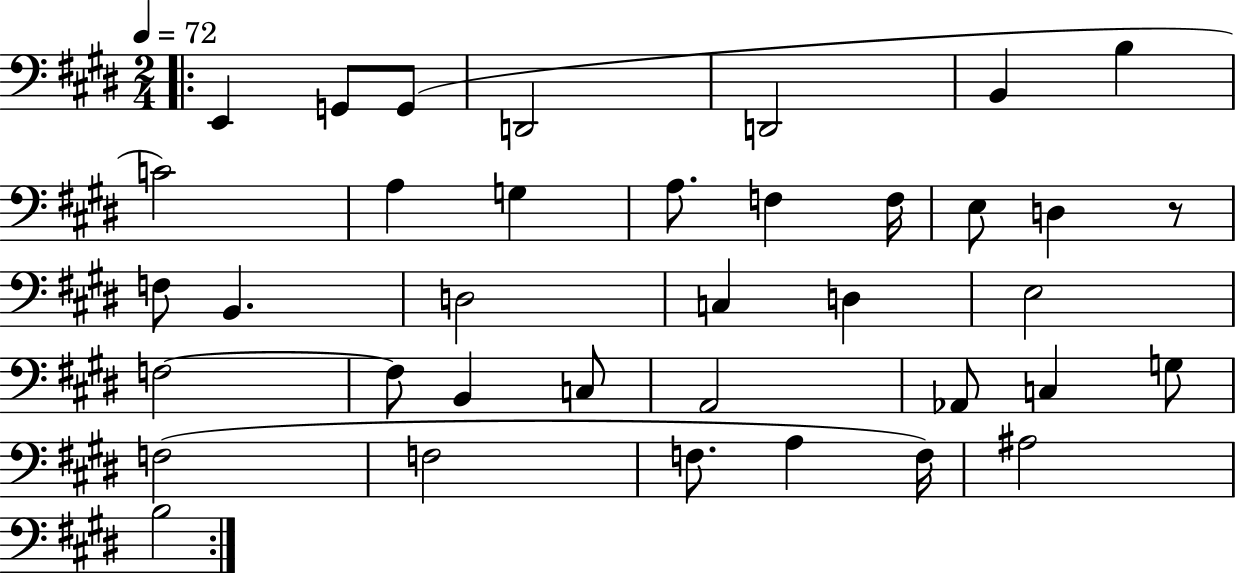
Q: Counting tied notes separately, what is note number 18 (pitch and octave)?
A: D3